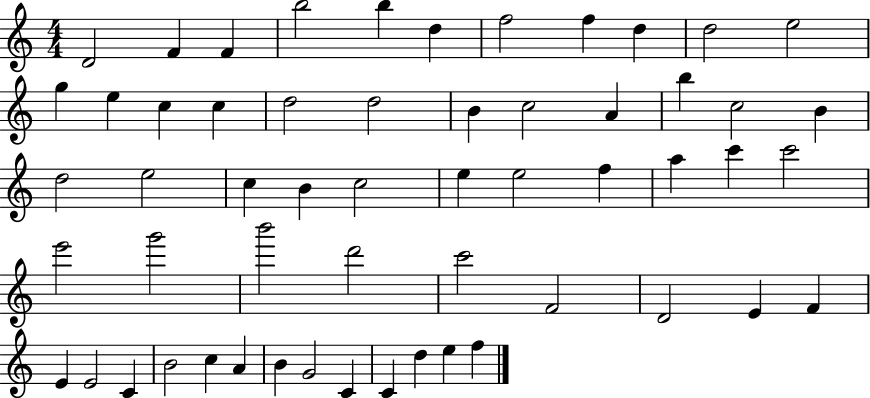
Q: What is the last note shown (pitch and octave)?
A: F5